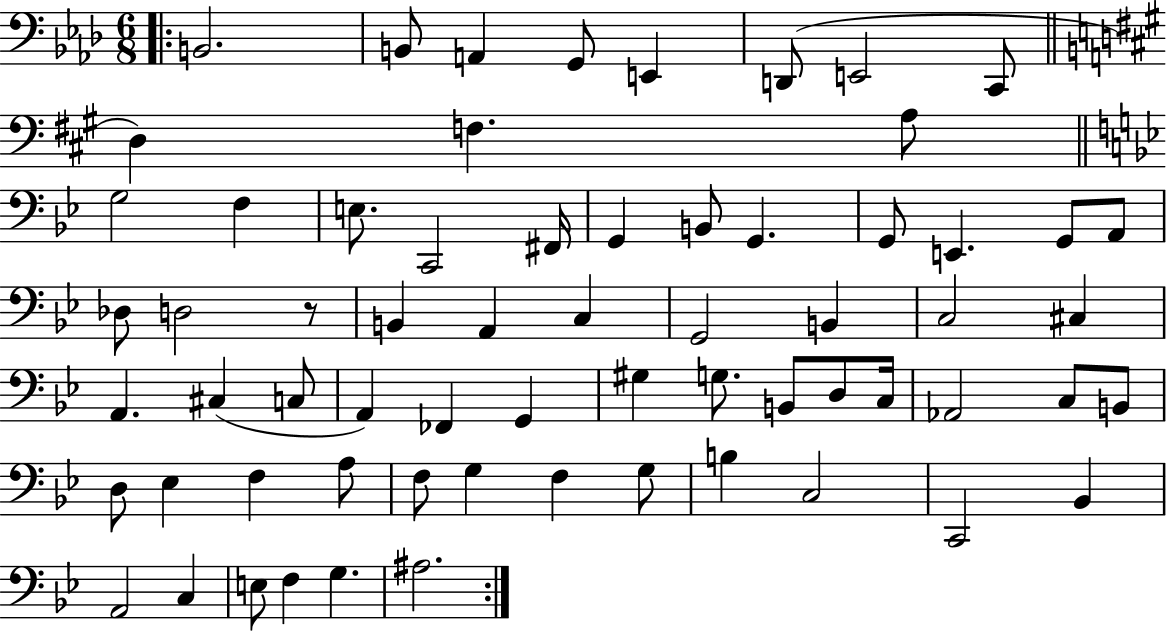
B2/h. B2/e A2/q G2/e E2/q D2/e E2/h C2/e D3/q F3/q. A3/e G3/h F3/q E3/e. C2/h F#2/s G2/q B2/e G2/q. G2/e E2/q. G2/e A2/e Db3/e D3/h R/e B2/q A2/q C3/q G2/h B2/q C3/h C#3/q A2/q. C#3/q C3/e A2/q Fb2/q G2/q G#3/q G3/e. B2/e D3/e C3/s Ab2/h C3/e B2/e D3/e Eb3/q F3/q A3/e F3/e G3/q F3/q G3/e B3/q C3/h C2/h Bb2/q A2/h C3/q E3/e F3/q G3/q. A#3/h.